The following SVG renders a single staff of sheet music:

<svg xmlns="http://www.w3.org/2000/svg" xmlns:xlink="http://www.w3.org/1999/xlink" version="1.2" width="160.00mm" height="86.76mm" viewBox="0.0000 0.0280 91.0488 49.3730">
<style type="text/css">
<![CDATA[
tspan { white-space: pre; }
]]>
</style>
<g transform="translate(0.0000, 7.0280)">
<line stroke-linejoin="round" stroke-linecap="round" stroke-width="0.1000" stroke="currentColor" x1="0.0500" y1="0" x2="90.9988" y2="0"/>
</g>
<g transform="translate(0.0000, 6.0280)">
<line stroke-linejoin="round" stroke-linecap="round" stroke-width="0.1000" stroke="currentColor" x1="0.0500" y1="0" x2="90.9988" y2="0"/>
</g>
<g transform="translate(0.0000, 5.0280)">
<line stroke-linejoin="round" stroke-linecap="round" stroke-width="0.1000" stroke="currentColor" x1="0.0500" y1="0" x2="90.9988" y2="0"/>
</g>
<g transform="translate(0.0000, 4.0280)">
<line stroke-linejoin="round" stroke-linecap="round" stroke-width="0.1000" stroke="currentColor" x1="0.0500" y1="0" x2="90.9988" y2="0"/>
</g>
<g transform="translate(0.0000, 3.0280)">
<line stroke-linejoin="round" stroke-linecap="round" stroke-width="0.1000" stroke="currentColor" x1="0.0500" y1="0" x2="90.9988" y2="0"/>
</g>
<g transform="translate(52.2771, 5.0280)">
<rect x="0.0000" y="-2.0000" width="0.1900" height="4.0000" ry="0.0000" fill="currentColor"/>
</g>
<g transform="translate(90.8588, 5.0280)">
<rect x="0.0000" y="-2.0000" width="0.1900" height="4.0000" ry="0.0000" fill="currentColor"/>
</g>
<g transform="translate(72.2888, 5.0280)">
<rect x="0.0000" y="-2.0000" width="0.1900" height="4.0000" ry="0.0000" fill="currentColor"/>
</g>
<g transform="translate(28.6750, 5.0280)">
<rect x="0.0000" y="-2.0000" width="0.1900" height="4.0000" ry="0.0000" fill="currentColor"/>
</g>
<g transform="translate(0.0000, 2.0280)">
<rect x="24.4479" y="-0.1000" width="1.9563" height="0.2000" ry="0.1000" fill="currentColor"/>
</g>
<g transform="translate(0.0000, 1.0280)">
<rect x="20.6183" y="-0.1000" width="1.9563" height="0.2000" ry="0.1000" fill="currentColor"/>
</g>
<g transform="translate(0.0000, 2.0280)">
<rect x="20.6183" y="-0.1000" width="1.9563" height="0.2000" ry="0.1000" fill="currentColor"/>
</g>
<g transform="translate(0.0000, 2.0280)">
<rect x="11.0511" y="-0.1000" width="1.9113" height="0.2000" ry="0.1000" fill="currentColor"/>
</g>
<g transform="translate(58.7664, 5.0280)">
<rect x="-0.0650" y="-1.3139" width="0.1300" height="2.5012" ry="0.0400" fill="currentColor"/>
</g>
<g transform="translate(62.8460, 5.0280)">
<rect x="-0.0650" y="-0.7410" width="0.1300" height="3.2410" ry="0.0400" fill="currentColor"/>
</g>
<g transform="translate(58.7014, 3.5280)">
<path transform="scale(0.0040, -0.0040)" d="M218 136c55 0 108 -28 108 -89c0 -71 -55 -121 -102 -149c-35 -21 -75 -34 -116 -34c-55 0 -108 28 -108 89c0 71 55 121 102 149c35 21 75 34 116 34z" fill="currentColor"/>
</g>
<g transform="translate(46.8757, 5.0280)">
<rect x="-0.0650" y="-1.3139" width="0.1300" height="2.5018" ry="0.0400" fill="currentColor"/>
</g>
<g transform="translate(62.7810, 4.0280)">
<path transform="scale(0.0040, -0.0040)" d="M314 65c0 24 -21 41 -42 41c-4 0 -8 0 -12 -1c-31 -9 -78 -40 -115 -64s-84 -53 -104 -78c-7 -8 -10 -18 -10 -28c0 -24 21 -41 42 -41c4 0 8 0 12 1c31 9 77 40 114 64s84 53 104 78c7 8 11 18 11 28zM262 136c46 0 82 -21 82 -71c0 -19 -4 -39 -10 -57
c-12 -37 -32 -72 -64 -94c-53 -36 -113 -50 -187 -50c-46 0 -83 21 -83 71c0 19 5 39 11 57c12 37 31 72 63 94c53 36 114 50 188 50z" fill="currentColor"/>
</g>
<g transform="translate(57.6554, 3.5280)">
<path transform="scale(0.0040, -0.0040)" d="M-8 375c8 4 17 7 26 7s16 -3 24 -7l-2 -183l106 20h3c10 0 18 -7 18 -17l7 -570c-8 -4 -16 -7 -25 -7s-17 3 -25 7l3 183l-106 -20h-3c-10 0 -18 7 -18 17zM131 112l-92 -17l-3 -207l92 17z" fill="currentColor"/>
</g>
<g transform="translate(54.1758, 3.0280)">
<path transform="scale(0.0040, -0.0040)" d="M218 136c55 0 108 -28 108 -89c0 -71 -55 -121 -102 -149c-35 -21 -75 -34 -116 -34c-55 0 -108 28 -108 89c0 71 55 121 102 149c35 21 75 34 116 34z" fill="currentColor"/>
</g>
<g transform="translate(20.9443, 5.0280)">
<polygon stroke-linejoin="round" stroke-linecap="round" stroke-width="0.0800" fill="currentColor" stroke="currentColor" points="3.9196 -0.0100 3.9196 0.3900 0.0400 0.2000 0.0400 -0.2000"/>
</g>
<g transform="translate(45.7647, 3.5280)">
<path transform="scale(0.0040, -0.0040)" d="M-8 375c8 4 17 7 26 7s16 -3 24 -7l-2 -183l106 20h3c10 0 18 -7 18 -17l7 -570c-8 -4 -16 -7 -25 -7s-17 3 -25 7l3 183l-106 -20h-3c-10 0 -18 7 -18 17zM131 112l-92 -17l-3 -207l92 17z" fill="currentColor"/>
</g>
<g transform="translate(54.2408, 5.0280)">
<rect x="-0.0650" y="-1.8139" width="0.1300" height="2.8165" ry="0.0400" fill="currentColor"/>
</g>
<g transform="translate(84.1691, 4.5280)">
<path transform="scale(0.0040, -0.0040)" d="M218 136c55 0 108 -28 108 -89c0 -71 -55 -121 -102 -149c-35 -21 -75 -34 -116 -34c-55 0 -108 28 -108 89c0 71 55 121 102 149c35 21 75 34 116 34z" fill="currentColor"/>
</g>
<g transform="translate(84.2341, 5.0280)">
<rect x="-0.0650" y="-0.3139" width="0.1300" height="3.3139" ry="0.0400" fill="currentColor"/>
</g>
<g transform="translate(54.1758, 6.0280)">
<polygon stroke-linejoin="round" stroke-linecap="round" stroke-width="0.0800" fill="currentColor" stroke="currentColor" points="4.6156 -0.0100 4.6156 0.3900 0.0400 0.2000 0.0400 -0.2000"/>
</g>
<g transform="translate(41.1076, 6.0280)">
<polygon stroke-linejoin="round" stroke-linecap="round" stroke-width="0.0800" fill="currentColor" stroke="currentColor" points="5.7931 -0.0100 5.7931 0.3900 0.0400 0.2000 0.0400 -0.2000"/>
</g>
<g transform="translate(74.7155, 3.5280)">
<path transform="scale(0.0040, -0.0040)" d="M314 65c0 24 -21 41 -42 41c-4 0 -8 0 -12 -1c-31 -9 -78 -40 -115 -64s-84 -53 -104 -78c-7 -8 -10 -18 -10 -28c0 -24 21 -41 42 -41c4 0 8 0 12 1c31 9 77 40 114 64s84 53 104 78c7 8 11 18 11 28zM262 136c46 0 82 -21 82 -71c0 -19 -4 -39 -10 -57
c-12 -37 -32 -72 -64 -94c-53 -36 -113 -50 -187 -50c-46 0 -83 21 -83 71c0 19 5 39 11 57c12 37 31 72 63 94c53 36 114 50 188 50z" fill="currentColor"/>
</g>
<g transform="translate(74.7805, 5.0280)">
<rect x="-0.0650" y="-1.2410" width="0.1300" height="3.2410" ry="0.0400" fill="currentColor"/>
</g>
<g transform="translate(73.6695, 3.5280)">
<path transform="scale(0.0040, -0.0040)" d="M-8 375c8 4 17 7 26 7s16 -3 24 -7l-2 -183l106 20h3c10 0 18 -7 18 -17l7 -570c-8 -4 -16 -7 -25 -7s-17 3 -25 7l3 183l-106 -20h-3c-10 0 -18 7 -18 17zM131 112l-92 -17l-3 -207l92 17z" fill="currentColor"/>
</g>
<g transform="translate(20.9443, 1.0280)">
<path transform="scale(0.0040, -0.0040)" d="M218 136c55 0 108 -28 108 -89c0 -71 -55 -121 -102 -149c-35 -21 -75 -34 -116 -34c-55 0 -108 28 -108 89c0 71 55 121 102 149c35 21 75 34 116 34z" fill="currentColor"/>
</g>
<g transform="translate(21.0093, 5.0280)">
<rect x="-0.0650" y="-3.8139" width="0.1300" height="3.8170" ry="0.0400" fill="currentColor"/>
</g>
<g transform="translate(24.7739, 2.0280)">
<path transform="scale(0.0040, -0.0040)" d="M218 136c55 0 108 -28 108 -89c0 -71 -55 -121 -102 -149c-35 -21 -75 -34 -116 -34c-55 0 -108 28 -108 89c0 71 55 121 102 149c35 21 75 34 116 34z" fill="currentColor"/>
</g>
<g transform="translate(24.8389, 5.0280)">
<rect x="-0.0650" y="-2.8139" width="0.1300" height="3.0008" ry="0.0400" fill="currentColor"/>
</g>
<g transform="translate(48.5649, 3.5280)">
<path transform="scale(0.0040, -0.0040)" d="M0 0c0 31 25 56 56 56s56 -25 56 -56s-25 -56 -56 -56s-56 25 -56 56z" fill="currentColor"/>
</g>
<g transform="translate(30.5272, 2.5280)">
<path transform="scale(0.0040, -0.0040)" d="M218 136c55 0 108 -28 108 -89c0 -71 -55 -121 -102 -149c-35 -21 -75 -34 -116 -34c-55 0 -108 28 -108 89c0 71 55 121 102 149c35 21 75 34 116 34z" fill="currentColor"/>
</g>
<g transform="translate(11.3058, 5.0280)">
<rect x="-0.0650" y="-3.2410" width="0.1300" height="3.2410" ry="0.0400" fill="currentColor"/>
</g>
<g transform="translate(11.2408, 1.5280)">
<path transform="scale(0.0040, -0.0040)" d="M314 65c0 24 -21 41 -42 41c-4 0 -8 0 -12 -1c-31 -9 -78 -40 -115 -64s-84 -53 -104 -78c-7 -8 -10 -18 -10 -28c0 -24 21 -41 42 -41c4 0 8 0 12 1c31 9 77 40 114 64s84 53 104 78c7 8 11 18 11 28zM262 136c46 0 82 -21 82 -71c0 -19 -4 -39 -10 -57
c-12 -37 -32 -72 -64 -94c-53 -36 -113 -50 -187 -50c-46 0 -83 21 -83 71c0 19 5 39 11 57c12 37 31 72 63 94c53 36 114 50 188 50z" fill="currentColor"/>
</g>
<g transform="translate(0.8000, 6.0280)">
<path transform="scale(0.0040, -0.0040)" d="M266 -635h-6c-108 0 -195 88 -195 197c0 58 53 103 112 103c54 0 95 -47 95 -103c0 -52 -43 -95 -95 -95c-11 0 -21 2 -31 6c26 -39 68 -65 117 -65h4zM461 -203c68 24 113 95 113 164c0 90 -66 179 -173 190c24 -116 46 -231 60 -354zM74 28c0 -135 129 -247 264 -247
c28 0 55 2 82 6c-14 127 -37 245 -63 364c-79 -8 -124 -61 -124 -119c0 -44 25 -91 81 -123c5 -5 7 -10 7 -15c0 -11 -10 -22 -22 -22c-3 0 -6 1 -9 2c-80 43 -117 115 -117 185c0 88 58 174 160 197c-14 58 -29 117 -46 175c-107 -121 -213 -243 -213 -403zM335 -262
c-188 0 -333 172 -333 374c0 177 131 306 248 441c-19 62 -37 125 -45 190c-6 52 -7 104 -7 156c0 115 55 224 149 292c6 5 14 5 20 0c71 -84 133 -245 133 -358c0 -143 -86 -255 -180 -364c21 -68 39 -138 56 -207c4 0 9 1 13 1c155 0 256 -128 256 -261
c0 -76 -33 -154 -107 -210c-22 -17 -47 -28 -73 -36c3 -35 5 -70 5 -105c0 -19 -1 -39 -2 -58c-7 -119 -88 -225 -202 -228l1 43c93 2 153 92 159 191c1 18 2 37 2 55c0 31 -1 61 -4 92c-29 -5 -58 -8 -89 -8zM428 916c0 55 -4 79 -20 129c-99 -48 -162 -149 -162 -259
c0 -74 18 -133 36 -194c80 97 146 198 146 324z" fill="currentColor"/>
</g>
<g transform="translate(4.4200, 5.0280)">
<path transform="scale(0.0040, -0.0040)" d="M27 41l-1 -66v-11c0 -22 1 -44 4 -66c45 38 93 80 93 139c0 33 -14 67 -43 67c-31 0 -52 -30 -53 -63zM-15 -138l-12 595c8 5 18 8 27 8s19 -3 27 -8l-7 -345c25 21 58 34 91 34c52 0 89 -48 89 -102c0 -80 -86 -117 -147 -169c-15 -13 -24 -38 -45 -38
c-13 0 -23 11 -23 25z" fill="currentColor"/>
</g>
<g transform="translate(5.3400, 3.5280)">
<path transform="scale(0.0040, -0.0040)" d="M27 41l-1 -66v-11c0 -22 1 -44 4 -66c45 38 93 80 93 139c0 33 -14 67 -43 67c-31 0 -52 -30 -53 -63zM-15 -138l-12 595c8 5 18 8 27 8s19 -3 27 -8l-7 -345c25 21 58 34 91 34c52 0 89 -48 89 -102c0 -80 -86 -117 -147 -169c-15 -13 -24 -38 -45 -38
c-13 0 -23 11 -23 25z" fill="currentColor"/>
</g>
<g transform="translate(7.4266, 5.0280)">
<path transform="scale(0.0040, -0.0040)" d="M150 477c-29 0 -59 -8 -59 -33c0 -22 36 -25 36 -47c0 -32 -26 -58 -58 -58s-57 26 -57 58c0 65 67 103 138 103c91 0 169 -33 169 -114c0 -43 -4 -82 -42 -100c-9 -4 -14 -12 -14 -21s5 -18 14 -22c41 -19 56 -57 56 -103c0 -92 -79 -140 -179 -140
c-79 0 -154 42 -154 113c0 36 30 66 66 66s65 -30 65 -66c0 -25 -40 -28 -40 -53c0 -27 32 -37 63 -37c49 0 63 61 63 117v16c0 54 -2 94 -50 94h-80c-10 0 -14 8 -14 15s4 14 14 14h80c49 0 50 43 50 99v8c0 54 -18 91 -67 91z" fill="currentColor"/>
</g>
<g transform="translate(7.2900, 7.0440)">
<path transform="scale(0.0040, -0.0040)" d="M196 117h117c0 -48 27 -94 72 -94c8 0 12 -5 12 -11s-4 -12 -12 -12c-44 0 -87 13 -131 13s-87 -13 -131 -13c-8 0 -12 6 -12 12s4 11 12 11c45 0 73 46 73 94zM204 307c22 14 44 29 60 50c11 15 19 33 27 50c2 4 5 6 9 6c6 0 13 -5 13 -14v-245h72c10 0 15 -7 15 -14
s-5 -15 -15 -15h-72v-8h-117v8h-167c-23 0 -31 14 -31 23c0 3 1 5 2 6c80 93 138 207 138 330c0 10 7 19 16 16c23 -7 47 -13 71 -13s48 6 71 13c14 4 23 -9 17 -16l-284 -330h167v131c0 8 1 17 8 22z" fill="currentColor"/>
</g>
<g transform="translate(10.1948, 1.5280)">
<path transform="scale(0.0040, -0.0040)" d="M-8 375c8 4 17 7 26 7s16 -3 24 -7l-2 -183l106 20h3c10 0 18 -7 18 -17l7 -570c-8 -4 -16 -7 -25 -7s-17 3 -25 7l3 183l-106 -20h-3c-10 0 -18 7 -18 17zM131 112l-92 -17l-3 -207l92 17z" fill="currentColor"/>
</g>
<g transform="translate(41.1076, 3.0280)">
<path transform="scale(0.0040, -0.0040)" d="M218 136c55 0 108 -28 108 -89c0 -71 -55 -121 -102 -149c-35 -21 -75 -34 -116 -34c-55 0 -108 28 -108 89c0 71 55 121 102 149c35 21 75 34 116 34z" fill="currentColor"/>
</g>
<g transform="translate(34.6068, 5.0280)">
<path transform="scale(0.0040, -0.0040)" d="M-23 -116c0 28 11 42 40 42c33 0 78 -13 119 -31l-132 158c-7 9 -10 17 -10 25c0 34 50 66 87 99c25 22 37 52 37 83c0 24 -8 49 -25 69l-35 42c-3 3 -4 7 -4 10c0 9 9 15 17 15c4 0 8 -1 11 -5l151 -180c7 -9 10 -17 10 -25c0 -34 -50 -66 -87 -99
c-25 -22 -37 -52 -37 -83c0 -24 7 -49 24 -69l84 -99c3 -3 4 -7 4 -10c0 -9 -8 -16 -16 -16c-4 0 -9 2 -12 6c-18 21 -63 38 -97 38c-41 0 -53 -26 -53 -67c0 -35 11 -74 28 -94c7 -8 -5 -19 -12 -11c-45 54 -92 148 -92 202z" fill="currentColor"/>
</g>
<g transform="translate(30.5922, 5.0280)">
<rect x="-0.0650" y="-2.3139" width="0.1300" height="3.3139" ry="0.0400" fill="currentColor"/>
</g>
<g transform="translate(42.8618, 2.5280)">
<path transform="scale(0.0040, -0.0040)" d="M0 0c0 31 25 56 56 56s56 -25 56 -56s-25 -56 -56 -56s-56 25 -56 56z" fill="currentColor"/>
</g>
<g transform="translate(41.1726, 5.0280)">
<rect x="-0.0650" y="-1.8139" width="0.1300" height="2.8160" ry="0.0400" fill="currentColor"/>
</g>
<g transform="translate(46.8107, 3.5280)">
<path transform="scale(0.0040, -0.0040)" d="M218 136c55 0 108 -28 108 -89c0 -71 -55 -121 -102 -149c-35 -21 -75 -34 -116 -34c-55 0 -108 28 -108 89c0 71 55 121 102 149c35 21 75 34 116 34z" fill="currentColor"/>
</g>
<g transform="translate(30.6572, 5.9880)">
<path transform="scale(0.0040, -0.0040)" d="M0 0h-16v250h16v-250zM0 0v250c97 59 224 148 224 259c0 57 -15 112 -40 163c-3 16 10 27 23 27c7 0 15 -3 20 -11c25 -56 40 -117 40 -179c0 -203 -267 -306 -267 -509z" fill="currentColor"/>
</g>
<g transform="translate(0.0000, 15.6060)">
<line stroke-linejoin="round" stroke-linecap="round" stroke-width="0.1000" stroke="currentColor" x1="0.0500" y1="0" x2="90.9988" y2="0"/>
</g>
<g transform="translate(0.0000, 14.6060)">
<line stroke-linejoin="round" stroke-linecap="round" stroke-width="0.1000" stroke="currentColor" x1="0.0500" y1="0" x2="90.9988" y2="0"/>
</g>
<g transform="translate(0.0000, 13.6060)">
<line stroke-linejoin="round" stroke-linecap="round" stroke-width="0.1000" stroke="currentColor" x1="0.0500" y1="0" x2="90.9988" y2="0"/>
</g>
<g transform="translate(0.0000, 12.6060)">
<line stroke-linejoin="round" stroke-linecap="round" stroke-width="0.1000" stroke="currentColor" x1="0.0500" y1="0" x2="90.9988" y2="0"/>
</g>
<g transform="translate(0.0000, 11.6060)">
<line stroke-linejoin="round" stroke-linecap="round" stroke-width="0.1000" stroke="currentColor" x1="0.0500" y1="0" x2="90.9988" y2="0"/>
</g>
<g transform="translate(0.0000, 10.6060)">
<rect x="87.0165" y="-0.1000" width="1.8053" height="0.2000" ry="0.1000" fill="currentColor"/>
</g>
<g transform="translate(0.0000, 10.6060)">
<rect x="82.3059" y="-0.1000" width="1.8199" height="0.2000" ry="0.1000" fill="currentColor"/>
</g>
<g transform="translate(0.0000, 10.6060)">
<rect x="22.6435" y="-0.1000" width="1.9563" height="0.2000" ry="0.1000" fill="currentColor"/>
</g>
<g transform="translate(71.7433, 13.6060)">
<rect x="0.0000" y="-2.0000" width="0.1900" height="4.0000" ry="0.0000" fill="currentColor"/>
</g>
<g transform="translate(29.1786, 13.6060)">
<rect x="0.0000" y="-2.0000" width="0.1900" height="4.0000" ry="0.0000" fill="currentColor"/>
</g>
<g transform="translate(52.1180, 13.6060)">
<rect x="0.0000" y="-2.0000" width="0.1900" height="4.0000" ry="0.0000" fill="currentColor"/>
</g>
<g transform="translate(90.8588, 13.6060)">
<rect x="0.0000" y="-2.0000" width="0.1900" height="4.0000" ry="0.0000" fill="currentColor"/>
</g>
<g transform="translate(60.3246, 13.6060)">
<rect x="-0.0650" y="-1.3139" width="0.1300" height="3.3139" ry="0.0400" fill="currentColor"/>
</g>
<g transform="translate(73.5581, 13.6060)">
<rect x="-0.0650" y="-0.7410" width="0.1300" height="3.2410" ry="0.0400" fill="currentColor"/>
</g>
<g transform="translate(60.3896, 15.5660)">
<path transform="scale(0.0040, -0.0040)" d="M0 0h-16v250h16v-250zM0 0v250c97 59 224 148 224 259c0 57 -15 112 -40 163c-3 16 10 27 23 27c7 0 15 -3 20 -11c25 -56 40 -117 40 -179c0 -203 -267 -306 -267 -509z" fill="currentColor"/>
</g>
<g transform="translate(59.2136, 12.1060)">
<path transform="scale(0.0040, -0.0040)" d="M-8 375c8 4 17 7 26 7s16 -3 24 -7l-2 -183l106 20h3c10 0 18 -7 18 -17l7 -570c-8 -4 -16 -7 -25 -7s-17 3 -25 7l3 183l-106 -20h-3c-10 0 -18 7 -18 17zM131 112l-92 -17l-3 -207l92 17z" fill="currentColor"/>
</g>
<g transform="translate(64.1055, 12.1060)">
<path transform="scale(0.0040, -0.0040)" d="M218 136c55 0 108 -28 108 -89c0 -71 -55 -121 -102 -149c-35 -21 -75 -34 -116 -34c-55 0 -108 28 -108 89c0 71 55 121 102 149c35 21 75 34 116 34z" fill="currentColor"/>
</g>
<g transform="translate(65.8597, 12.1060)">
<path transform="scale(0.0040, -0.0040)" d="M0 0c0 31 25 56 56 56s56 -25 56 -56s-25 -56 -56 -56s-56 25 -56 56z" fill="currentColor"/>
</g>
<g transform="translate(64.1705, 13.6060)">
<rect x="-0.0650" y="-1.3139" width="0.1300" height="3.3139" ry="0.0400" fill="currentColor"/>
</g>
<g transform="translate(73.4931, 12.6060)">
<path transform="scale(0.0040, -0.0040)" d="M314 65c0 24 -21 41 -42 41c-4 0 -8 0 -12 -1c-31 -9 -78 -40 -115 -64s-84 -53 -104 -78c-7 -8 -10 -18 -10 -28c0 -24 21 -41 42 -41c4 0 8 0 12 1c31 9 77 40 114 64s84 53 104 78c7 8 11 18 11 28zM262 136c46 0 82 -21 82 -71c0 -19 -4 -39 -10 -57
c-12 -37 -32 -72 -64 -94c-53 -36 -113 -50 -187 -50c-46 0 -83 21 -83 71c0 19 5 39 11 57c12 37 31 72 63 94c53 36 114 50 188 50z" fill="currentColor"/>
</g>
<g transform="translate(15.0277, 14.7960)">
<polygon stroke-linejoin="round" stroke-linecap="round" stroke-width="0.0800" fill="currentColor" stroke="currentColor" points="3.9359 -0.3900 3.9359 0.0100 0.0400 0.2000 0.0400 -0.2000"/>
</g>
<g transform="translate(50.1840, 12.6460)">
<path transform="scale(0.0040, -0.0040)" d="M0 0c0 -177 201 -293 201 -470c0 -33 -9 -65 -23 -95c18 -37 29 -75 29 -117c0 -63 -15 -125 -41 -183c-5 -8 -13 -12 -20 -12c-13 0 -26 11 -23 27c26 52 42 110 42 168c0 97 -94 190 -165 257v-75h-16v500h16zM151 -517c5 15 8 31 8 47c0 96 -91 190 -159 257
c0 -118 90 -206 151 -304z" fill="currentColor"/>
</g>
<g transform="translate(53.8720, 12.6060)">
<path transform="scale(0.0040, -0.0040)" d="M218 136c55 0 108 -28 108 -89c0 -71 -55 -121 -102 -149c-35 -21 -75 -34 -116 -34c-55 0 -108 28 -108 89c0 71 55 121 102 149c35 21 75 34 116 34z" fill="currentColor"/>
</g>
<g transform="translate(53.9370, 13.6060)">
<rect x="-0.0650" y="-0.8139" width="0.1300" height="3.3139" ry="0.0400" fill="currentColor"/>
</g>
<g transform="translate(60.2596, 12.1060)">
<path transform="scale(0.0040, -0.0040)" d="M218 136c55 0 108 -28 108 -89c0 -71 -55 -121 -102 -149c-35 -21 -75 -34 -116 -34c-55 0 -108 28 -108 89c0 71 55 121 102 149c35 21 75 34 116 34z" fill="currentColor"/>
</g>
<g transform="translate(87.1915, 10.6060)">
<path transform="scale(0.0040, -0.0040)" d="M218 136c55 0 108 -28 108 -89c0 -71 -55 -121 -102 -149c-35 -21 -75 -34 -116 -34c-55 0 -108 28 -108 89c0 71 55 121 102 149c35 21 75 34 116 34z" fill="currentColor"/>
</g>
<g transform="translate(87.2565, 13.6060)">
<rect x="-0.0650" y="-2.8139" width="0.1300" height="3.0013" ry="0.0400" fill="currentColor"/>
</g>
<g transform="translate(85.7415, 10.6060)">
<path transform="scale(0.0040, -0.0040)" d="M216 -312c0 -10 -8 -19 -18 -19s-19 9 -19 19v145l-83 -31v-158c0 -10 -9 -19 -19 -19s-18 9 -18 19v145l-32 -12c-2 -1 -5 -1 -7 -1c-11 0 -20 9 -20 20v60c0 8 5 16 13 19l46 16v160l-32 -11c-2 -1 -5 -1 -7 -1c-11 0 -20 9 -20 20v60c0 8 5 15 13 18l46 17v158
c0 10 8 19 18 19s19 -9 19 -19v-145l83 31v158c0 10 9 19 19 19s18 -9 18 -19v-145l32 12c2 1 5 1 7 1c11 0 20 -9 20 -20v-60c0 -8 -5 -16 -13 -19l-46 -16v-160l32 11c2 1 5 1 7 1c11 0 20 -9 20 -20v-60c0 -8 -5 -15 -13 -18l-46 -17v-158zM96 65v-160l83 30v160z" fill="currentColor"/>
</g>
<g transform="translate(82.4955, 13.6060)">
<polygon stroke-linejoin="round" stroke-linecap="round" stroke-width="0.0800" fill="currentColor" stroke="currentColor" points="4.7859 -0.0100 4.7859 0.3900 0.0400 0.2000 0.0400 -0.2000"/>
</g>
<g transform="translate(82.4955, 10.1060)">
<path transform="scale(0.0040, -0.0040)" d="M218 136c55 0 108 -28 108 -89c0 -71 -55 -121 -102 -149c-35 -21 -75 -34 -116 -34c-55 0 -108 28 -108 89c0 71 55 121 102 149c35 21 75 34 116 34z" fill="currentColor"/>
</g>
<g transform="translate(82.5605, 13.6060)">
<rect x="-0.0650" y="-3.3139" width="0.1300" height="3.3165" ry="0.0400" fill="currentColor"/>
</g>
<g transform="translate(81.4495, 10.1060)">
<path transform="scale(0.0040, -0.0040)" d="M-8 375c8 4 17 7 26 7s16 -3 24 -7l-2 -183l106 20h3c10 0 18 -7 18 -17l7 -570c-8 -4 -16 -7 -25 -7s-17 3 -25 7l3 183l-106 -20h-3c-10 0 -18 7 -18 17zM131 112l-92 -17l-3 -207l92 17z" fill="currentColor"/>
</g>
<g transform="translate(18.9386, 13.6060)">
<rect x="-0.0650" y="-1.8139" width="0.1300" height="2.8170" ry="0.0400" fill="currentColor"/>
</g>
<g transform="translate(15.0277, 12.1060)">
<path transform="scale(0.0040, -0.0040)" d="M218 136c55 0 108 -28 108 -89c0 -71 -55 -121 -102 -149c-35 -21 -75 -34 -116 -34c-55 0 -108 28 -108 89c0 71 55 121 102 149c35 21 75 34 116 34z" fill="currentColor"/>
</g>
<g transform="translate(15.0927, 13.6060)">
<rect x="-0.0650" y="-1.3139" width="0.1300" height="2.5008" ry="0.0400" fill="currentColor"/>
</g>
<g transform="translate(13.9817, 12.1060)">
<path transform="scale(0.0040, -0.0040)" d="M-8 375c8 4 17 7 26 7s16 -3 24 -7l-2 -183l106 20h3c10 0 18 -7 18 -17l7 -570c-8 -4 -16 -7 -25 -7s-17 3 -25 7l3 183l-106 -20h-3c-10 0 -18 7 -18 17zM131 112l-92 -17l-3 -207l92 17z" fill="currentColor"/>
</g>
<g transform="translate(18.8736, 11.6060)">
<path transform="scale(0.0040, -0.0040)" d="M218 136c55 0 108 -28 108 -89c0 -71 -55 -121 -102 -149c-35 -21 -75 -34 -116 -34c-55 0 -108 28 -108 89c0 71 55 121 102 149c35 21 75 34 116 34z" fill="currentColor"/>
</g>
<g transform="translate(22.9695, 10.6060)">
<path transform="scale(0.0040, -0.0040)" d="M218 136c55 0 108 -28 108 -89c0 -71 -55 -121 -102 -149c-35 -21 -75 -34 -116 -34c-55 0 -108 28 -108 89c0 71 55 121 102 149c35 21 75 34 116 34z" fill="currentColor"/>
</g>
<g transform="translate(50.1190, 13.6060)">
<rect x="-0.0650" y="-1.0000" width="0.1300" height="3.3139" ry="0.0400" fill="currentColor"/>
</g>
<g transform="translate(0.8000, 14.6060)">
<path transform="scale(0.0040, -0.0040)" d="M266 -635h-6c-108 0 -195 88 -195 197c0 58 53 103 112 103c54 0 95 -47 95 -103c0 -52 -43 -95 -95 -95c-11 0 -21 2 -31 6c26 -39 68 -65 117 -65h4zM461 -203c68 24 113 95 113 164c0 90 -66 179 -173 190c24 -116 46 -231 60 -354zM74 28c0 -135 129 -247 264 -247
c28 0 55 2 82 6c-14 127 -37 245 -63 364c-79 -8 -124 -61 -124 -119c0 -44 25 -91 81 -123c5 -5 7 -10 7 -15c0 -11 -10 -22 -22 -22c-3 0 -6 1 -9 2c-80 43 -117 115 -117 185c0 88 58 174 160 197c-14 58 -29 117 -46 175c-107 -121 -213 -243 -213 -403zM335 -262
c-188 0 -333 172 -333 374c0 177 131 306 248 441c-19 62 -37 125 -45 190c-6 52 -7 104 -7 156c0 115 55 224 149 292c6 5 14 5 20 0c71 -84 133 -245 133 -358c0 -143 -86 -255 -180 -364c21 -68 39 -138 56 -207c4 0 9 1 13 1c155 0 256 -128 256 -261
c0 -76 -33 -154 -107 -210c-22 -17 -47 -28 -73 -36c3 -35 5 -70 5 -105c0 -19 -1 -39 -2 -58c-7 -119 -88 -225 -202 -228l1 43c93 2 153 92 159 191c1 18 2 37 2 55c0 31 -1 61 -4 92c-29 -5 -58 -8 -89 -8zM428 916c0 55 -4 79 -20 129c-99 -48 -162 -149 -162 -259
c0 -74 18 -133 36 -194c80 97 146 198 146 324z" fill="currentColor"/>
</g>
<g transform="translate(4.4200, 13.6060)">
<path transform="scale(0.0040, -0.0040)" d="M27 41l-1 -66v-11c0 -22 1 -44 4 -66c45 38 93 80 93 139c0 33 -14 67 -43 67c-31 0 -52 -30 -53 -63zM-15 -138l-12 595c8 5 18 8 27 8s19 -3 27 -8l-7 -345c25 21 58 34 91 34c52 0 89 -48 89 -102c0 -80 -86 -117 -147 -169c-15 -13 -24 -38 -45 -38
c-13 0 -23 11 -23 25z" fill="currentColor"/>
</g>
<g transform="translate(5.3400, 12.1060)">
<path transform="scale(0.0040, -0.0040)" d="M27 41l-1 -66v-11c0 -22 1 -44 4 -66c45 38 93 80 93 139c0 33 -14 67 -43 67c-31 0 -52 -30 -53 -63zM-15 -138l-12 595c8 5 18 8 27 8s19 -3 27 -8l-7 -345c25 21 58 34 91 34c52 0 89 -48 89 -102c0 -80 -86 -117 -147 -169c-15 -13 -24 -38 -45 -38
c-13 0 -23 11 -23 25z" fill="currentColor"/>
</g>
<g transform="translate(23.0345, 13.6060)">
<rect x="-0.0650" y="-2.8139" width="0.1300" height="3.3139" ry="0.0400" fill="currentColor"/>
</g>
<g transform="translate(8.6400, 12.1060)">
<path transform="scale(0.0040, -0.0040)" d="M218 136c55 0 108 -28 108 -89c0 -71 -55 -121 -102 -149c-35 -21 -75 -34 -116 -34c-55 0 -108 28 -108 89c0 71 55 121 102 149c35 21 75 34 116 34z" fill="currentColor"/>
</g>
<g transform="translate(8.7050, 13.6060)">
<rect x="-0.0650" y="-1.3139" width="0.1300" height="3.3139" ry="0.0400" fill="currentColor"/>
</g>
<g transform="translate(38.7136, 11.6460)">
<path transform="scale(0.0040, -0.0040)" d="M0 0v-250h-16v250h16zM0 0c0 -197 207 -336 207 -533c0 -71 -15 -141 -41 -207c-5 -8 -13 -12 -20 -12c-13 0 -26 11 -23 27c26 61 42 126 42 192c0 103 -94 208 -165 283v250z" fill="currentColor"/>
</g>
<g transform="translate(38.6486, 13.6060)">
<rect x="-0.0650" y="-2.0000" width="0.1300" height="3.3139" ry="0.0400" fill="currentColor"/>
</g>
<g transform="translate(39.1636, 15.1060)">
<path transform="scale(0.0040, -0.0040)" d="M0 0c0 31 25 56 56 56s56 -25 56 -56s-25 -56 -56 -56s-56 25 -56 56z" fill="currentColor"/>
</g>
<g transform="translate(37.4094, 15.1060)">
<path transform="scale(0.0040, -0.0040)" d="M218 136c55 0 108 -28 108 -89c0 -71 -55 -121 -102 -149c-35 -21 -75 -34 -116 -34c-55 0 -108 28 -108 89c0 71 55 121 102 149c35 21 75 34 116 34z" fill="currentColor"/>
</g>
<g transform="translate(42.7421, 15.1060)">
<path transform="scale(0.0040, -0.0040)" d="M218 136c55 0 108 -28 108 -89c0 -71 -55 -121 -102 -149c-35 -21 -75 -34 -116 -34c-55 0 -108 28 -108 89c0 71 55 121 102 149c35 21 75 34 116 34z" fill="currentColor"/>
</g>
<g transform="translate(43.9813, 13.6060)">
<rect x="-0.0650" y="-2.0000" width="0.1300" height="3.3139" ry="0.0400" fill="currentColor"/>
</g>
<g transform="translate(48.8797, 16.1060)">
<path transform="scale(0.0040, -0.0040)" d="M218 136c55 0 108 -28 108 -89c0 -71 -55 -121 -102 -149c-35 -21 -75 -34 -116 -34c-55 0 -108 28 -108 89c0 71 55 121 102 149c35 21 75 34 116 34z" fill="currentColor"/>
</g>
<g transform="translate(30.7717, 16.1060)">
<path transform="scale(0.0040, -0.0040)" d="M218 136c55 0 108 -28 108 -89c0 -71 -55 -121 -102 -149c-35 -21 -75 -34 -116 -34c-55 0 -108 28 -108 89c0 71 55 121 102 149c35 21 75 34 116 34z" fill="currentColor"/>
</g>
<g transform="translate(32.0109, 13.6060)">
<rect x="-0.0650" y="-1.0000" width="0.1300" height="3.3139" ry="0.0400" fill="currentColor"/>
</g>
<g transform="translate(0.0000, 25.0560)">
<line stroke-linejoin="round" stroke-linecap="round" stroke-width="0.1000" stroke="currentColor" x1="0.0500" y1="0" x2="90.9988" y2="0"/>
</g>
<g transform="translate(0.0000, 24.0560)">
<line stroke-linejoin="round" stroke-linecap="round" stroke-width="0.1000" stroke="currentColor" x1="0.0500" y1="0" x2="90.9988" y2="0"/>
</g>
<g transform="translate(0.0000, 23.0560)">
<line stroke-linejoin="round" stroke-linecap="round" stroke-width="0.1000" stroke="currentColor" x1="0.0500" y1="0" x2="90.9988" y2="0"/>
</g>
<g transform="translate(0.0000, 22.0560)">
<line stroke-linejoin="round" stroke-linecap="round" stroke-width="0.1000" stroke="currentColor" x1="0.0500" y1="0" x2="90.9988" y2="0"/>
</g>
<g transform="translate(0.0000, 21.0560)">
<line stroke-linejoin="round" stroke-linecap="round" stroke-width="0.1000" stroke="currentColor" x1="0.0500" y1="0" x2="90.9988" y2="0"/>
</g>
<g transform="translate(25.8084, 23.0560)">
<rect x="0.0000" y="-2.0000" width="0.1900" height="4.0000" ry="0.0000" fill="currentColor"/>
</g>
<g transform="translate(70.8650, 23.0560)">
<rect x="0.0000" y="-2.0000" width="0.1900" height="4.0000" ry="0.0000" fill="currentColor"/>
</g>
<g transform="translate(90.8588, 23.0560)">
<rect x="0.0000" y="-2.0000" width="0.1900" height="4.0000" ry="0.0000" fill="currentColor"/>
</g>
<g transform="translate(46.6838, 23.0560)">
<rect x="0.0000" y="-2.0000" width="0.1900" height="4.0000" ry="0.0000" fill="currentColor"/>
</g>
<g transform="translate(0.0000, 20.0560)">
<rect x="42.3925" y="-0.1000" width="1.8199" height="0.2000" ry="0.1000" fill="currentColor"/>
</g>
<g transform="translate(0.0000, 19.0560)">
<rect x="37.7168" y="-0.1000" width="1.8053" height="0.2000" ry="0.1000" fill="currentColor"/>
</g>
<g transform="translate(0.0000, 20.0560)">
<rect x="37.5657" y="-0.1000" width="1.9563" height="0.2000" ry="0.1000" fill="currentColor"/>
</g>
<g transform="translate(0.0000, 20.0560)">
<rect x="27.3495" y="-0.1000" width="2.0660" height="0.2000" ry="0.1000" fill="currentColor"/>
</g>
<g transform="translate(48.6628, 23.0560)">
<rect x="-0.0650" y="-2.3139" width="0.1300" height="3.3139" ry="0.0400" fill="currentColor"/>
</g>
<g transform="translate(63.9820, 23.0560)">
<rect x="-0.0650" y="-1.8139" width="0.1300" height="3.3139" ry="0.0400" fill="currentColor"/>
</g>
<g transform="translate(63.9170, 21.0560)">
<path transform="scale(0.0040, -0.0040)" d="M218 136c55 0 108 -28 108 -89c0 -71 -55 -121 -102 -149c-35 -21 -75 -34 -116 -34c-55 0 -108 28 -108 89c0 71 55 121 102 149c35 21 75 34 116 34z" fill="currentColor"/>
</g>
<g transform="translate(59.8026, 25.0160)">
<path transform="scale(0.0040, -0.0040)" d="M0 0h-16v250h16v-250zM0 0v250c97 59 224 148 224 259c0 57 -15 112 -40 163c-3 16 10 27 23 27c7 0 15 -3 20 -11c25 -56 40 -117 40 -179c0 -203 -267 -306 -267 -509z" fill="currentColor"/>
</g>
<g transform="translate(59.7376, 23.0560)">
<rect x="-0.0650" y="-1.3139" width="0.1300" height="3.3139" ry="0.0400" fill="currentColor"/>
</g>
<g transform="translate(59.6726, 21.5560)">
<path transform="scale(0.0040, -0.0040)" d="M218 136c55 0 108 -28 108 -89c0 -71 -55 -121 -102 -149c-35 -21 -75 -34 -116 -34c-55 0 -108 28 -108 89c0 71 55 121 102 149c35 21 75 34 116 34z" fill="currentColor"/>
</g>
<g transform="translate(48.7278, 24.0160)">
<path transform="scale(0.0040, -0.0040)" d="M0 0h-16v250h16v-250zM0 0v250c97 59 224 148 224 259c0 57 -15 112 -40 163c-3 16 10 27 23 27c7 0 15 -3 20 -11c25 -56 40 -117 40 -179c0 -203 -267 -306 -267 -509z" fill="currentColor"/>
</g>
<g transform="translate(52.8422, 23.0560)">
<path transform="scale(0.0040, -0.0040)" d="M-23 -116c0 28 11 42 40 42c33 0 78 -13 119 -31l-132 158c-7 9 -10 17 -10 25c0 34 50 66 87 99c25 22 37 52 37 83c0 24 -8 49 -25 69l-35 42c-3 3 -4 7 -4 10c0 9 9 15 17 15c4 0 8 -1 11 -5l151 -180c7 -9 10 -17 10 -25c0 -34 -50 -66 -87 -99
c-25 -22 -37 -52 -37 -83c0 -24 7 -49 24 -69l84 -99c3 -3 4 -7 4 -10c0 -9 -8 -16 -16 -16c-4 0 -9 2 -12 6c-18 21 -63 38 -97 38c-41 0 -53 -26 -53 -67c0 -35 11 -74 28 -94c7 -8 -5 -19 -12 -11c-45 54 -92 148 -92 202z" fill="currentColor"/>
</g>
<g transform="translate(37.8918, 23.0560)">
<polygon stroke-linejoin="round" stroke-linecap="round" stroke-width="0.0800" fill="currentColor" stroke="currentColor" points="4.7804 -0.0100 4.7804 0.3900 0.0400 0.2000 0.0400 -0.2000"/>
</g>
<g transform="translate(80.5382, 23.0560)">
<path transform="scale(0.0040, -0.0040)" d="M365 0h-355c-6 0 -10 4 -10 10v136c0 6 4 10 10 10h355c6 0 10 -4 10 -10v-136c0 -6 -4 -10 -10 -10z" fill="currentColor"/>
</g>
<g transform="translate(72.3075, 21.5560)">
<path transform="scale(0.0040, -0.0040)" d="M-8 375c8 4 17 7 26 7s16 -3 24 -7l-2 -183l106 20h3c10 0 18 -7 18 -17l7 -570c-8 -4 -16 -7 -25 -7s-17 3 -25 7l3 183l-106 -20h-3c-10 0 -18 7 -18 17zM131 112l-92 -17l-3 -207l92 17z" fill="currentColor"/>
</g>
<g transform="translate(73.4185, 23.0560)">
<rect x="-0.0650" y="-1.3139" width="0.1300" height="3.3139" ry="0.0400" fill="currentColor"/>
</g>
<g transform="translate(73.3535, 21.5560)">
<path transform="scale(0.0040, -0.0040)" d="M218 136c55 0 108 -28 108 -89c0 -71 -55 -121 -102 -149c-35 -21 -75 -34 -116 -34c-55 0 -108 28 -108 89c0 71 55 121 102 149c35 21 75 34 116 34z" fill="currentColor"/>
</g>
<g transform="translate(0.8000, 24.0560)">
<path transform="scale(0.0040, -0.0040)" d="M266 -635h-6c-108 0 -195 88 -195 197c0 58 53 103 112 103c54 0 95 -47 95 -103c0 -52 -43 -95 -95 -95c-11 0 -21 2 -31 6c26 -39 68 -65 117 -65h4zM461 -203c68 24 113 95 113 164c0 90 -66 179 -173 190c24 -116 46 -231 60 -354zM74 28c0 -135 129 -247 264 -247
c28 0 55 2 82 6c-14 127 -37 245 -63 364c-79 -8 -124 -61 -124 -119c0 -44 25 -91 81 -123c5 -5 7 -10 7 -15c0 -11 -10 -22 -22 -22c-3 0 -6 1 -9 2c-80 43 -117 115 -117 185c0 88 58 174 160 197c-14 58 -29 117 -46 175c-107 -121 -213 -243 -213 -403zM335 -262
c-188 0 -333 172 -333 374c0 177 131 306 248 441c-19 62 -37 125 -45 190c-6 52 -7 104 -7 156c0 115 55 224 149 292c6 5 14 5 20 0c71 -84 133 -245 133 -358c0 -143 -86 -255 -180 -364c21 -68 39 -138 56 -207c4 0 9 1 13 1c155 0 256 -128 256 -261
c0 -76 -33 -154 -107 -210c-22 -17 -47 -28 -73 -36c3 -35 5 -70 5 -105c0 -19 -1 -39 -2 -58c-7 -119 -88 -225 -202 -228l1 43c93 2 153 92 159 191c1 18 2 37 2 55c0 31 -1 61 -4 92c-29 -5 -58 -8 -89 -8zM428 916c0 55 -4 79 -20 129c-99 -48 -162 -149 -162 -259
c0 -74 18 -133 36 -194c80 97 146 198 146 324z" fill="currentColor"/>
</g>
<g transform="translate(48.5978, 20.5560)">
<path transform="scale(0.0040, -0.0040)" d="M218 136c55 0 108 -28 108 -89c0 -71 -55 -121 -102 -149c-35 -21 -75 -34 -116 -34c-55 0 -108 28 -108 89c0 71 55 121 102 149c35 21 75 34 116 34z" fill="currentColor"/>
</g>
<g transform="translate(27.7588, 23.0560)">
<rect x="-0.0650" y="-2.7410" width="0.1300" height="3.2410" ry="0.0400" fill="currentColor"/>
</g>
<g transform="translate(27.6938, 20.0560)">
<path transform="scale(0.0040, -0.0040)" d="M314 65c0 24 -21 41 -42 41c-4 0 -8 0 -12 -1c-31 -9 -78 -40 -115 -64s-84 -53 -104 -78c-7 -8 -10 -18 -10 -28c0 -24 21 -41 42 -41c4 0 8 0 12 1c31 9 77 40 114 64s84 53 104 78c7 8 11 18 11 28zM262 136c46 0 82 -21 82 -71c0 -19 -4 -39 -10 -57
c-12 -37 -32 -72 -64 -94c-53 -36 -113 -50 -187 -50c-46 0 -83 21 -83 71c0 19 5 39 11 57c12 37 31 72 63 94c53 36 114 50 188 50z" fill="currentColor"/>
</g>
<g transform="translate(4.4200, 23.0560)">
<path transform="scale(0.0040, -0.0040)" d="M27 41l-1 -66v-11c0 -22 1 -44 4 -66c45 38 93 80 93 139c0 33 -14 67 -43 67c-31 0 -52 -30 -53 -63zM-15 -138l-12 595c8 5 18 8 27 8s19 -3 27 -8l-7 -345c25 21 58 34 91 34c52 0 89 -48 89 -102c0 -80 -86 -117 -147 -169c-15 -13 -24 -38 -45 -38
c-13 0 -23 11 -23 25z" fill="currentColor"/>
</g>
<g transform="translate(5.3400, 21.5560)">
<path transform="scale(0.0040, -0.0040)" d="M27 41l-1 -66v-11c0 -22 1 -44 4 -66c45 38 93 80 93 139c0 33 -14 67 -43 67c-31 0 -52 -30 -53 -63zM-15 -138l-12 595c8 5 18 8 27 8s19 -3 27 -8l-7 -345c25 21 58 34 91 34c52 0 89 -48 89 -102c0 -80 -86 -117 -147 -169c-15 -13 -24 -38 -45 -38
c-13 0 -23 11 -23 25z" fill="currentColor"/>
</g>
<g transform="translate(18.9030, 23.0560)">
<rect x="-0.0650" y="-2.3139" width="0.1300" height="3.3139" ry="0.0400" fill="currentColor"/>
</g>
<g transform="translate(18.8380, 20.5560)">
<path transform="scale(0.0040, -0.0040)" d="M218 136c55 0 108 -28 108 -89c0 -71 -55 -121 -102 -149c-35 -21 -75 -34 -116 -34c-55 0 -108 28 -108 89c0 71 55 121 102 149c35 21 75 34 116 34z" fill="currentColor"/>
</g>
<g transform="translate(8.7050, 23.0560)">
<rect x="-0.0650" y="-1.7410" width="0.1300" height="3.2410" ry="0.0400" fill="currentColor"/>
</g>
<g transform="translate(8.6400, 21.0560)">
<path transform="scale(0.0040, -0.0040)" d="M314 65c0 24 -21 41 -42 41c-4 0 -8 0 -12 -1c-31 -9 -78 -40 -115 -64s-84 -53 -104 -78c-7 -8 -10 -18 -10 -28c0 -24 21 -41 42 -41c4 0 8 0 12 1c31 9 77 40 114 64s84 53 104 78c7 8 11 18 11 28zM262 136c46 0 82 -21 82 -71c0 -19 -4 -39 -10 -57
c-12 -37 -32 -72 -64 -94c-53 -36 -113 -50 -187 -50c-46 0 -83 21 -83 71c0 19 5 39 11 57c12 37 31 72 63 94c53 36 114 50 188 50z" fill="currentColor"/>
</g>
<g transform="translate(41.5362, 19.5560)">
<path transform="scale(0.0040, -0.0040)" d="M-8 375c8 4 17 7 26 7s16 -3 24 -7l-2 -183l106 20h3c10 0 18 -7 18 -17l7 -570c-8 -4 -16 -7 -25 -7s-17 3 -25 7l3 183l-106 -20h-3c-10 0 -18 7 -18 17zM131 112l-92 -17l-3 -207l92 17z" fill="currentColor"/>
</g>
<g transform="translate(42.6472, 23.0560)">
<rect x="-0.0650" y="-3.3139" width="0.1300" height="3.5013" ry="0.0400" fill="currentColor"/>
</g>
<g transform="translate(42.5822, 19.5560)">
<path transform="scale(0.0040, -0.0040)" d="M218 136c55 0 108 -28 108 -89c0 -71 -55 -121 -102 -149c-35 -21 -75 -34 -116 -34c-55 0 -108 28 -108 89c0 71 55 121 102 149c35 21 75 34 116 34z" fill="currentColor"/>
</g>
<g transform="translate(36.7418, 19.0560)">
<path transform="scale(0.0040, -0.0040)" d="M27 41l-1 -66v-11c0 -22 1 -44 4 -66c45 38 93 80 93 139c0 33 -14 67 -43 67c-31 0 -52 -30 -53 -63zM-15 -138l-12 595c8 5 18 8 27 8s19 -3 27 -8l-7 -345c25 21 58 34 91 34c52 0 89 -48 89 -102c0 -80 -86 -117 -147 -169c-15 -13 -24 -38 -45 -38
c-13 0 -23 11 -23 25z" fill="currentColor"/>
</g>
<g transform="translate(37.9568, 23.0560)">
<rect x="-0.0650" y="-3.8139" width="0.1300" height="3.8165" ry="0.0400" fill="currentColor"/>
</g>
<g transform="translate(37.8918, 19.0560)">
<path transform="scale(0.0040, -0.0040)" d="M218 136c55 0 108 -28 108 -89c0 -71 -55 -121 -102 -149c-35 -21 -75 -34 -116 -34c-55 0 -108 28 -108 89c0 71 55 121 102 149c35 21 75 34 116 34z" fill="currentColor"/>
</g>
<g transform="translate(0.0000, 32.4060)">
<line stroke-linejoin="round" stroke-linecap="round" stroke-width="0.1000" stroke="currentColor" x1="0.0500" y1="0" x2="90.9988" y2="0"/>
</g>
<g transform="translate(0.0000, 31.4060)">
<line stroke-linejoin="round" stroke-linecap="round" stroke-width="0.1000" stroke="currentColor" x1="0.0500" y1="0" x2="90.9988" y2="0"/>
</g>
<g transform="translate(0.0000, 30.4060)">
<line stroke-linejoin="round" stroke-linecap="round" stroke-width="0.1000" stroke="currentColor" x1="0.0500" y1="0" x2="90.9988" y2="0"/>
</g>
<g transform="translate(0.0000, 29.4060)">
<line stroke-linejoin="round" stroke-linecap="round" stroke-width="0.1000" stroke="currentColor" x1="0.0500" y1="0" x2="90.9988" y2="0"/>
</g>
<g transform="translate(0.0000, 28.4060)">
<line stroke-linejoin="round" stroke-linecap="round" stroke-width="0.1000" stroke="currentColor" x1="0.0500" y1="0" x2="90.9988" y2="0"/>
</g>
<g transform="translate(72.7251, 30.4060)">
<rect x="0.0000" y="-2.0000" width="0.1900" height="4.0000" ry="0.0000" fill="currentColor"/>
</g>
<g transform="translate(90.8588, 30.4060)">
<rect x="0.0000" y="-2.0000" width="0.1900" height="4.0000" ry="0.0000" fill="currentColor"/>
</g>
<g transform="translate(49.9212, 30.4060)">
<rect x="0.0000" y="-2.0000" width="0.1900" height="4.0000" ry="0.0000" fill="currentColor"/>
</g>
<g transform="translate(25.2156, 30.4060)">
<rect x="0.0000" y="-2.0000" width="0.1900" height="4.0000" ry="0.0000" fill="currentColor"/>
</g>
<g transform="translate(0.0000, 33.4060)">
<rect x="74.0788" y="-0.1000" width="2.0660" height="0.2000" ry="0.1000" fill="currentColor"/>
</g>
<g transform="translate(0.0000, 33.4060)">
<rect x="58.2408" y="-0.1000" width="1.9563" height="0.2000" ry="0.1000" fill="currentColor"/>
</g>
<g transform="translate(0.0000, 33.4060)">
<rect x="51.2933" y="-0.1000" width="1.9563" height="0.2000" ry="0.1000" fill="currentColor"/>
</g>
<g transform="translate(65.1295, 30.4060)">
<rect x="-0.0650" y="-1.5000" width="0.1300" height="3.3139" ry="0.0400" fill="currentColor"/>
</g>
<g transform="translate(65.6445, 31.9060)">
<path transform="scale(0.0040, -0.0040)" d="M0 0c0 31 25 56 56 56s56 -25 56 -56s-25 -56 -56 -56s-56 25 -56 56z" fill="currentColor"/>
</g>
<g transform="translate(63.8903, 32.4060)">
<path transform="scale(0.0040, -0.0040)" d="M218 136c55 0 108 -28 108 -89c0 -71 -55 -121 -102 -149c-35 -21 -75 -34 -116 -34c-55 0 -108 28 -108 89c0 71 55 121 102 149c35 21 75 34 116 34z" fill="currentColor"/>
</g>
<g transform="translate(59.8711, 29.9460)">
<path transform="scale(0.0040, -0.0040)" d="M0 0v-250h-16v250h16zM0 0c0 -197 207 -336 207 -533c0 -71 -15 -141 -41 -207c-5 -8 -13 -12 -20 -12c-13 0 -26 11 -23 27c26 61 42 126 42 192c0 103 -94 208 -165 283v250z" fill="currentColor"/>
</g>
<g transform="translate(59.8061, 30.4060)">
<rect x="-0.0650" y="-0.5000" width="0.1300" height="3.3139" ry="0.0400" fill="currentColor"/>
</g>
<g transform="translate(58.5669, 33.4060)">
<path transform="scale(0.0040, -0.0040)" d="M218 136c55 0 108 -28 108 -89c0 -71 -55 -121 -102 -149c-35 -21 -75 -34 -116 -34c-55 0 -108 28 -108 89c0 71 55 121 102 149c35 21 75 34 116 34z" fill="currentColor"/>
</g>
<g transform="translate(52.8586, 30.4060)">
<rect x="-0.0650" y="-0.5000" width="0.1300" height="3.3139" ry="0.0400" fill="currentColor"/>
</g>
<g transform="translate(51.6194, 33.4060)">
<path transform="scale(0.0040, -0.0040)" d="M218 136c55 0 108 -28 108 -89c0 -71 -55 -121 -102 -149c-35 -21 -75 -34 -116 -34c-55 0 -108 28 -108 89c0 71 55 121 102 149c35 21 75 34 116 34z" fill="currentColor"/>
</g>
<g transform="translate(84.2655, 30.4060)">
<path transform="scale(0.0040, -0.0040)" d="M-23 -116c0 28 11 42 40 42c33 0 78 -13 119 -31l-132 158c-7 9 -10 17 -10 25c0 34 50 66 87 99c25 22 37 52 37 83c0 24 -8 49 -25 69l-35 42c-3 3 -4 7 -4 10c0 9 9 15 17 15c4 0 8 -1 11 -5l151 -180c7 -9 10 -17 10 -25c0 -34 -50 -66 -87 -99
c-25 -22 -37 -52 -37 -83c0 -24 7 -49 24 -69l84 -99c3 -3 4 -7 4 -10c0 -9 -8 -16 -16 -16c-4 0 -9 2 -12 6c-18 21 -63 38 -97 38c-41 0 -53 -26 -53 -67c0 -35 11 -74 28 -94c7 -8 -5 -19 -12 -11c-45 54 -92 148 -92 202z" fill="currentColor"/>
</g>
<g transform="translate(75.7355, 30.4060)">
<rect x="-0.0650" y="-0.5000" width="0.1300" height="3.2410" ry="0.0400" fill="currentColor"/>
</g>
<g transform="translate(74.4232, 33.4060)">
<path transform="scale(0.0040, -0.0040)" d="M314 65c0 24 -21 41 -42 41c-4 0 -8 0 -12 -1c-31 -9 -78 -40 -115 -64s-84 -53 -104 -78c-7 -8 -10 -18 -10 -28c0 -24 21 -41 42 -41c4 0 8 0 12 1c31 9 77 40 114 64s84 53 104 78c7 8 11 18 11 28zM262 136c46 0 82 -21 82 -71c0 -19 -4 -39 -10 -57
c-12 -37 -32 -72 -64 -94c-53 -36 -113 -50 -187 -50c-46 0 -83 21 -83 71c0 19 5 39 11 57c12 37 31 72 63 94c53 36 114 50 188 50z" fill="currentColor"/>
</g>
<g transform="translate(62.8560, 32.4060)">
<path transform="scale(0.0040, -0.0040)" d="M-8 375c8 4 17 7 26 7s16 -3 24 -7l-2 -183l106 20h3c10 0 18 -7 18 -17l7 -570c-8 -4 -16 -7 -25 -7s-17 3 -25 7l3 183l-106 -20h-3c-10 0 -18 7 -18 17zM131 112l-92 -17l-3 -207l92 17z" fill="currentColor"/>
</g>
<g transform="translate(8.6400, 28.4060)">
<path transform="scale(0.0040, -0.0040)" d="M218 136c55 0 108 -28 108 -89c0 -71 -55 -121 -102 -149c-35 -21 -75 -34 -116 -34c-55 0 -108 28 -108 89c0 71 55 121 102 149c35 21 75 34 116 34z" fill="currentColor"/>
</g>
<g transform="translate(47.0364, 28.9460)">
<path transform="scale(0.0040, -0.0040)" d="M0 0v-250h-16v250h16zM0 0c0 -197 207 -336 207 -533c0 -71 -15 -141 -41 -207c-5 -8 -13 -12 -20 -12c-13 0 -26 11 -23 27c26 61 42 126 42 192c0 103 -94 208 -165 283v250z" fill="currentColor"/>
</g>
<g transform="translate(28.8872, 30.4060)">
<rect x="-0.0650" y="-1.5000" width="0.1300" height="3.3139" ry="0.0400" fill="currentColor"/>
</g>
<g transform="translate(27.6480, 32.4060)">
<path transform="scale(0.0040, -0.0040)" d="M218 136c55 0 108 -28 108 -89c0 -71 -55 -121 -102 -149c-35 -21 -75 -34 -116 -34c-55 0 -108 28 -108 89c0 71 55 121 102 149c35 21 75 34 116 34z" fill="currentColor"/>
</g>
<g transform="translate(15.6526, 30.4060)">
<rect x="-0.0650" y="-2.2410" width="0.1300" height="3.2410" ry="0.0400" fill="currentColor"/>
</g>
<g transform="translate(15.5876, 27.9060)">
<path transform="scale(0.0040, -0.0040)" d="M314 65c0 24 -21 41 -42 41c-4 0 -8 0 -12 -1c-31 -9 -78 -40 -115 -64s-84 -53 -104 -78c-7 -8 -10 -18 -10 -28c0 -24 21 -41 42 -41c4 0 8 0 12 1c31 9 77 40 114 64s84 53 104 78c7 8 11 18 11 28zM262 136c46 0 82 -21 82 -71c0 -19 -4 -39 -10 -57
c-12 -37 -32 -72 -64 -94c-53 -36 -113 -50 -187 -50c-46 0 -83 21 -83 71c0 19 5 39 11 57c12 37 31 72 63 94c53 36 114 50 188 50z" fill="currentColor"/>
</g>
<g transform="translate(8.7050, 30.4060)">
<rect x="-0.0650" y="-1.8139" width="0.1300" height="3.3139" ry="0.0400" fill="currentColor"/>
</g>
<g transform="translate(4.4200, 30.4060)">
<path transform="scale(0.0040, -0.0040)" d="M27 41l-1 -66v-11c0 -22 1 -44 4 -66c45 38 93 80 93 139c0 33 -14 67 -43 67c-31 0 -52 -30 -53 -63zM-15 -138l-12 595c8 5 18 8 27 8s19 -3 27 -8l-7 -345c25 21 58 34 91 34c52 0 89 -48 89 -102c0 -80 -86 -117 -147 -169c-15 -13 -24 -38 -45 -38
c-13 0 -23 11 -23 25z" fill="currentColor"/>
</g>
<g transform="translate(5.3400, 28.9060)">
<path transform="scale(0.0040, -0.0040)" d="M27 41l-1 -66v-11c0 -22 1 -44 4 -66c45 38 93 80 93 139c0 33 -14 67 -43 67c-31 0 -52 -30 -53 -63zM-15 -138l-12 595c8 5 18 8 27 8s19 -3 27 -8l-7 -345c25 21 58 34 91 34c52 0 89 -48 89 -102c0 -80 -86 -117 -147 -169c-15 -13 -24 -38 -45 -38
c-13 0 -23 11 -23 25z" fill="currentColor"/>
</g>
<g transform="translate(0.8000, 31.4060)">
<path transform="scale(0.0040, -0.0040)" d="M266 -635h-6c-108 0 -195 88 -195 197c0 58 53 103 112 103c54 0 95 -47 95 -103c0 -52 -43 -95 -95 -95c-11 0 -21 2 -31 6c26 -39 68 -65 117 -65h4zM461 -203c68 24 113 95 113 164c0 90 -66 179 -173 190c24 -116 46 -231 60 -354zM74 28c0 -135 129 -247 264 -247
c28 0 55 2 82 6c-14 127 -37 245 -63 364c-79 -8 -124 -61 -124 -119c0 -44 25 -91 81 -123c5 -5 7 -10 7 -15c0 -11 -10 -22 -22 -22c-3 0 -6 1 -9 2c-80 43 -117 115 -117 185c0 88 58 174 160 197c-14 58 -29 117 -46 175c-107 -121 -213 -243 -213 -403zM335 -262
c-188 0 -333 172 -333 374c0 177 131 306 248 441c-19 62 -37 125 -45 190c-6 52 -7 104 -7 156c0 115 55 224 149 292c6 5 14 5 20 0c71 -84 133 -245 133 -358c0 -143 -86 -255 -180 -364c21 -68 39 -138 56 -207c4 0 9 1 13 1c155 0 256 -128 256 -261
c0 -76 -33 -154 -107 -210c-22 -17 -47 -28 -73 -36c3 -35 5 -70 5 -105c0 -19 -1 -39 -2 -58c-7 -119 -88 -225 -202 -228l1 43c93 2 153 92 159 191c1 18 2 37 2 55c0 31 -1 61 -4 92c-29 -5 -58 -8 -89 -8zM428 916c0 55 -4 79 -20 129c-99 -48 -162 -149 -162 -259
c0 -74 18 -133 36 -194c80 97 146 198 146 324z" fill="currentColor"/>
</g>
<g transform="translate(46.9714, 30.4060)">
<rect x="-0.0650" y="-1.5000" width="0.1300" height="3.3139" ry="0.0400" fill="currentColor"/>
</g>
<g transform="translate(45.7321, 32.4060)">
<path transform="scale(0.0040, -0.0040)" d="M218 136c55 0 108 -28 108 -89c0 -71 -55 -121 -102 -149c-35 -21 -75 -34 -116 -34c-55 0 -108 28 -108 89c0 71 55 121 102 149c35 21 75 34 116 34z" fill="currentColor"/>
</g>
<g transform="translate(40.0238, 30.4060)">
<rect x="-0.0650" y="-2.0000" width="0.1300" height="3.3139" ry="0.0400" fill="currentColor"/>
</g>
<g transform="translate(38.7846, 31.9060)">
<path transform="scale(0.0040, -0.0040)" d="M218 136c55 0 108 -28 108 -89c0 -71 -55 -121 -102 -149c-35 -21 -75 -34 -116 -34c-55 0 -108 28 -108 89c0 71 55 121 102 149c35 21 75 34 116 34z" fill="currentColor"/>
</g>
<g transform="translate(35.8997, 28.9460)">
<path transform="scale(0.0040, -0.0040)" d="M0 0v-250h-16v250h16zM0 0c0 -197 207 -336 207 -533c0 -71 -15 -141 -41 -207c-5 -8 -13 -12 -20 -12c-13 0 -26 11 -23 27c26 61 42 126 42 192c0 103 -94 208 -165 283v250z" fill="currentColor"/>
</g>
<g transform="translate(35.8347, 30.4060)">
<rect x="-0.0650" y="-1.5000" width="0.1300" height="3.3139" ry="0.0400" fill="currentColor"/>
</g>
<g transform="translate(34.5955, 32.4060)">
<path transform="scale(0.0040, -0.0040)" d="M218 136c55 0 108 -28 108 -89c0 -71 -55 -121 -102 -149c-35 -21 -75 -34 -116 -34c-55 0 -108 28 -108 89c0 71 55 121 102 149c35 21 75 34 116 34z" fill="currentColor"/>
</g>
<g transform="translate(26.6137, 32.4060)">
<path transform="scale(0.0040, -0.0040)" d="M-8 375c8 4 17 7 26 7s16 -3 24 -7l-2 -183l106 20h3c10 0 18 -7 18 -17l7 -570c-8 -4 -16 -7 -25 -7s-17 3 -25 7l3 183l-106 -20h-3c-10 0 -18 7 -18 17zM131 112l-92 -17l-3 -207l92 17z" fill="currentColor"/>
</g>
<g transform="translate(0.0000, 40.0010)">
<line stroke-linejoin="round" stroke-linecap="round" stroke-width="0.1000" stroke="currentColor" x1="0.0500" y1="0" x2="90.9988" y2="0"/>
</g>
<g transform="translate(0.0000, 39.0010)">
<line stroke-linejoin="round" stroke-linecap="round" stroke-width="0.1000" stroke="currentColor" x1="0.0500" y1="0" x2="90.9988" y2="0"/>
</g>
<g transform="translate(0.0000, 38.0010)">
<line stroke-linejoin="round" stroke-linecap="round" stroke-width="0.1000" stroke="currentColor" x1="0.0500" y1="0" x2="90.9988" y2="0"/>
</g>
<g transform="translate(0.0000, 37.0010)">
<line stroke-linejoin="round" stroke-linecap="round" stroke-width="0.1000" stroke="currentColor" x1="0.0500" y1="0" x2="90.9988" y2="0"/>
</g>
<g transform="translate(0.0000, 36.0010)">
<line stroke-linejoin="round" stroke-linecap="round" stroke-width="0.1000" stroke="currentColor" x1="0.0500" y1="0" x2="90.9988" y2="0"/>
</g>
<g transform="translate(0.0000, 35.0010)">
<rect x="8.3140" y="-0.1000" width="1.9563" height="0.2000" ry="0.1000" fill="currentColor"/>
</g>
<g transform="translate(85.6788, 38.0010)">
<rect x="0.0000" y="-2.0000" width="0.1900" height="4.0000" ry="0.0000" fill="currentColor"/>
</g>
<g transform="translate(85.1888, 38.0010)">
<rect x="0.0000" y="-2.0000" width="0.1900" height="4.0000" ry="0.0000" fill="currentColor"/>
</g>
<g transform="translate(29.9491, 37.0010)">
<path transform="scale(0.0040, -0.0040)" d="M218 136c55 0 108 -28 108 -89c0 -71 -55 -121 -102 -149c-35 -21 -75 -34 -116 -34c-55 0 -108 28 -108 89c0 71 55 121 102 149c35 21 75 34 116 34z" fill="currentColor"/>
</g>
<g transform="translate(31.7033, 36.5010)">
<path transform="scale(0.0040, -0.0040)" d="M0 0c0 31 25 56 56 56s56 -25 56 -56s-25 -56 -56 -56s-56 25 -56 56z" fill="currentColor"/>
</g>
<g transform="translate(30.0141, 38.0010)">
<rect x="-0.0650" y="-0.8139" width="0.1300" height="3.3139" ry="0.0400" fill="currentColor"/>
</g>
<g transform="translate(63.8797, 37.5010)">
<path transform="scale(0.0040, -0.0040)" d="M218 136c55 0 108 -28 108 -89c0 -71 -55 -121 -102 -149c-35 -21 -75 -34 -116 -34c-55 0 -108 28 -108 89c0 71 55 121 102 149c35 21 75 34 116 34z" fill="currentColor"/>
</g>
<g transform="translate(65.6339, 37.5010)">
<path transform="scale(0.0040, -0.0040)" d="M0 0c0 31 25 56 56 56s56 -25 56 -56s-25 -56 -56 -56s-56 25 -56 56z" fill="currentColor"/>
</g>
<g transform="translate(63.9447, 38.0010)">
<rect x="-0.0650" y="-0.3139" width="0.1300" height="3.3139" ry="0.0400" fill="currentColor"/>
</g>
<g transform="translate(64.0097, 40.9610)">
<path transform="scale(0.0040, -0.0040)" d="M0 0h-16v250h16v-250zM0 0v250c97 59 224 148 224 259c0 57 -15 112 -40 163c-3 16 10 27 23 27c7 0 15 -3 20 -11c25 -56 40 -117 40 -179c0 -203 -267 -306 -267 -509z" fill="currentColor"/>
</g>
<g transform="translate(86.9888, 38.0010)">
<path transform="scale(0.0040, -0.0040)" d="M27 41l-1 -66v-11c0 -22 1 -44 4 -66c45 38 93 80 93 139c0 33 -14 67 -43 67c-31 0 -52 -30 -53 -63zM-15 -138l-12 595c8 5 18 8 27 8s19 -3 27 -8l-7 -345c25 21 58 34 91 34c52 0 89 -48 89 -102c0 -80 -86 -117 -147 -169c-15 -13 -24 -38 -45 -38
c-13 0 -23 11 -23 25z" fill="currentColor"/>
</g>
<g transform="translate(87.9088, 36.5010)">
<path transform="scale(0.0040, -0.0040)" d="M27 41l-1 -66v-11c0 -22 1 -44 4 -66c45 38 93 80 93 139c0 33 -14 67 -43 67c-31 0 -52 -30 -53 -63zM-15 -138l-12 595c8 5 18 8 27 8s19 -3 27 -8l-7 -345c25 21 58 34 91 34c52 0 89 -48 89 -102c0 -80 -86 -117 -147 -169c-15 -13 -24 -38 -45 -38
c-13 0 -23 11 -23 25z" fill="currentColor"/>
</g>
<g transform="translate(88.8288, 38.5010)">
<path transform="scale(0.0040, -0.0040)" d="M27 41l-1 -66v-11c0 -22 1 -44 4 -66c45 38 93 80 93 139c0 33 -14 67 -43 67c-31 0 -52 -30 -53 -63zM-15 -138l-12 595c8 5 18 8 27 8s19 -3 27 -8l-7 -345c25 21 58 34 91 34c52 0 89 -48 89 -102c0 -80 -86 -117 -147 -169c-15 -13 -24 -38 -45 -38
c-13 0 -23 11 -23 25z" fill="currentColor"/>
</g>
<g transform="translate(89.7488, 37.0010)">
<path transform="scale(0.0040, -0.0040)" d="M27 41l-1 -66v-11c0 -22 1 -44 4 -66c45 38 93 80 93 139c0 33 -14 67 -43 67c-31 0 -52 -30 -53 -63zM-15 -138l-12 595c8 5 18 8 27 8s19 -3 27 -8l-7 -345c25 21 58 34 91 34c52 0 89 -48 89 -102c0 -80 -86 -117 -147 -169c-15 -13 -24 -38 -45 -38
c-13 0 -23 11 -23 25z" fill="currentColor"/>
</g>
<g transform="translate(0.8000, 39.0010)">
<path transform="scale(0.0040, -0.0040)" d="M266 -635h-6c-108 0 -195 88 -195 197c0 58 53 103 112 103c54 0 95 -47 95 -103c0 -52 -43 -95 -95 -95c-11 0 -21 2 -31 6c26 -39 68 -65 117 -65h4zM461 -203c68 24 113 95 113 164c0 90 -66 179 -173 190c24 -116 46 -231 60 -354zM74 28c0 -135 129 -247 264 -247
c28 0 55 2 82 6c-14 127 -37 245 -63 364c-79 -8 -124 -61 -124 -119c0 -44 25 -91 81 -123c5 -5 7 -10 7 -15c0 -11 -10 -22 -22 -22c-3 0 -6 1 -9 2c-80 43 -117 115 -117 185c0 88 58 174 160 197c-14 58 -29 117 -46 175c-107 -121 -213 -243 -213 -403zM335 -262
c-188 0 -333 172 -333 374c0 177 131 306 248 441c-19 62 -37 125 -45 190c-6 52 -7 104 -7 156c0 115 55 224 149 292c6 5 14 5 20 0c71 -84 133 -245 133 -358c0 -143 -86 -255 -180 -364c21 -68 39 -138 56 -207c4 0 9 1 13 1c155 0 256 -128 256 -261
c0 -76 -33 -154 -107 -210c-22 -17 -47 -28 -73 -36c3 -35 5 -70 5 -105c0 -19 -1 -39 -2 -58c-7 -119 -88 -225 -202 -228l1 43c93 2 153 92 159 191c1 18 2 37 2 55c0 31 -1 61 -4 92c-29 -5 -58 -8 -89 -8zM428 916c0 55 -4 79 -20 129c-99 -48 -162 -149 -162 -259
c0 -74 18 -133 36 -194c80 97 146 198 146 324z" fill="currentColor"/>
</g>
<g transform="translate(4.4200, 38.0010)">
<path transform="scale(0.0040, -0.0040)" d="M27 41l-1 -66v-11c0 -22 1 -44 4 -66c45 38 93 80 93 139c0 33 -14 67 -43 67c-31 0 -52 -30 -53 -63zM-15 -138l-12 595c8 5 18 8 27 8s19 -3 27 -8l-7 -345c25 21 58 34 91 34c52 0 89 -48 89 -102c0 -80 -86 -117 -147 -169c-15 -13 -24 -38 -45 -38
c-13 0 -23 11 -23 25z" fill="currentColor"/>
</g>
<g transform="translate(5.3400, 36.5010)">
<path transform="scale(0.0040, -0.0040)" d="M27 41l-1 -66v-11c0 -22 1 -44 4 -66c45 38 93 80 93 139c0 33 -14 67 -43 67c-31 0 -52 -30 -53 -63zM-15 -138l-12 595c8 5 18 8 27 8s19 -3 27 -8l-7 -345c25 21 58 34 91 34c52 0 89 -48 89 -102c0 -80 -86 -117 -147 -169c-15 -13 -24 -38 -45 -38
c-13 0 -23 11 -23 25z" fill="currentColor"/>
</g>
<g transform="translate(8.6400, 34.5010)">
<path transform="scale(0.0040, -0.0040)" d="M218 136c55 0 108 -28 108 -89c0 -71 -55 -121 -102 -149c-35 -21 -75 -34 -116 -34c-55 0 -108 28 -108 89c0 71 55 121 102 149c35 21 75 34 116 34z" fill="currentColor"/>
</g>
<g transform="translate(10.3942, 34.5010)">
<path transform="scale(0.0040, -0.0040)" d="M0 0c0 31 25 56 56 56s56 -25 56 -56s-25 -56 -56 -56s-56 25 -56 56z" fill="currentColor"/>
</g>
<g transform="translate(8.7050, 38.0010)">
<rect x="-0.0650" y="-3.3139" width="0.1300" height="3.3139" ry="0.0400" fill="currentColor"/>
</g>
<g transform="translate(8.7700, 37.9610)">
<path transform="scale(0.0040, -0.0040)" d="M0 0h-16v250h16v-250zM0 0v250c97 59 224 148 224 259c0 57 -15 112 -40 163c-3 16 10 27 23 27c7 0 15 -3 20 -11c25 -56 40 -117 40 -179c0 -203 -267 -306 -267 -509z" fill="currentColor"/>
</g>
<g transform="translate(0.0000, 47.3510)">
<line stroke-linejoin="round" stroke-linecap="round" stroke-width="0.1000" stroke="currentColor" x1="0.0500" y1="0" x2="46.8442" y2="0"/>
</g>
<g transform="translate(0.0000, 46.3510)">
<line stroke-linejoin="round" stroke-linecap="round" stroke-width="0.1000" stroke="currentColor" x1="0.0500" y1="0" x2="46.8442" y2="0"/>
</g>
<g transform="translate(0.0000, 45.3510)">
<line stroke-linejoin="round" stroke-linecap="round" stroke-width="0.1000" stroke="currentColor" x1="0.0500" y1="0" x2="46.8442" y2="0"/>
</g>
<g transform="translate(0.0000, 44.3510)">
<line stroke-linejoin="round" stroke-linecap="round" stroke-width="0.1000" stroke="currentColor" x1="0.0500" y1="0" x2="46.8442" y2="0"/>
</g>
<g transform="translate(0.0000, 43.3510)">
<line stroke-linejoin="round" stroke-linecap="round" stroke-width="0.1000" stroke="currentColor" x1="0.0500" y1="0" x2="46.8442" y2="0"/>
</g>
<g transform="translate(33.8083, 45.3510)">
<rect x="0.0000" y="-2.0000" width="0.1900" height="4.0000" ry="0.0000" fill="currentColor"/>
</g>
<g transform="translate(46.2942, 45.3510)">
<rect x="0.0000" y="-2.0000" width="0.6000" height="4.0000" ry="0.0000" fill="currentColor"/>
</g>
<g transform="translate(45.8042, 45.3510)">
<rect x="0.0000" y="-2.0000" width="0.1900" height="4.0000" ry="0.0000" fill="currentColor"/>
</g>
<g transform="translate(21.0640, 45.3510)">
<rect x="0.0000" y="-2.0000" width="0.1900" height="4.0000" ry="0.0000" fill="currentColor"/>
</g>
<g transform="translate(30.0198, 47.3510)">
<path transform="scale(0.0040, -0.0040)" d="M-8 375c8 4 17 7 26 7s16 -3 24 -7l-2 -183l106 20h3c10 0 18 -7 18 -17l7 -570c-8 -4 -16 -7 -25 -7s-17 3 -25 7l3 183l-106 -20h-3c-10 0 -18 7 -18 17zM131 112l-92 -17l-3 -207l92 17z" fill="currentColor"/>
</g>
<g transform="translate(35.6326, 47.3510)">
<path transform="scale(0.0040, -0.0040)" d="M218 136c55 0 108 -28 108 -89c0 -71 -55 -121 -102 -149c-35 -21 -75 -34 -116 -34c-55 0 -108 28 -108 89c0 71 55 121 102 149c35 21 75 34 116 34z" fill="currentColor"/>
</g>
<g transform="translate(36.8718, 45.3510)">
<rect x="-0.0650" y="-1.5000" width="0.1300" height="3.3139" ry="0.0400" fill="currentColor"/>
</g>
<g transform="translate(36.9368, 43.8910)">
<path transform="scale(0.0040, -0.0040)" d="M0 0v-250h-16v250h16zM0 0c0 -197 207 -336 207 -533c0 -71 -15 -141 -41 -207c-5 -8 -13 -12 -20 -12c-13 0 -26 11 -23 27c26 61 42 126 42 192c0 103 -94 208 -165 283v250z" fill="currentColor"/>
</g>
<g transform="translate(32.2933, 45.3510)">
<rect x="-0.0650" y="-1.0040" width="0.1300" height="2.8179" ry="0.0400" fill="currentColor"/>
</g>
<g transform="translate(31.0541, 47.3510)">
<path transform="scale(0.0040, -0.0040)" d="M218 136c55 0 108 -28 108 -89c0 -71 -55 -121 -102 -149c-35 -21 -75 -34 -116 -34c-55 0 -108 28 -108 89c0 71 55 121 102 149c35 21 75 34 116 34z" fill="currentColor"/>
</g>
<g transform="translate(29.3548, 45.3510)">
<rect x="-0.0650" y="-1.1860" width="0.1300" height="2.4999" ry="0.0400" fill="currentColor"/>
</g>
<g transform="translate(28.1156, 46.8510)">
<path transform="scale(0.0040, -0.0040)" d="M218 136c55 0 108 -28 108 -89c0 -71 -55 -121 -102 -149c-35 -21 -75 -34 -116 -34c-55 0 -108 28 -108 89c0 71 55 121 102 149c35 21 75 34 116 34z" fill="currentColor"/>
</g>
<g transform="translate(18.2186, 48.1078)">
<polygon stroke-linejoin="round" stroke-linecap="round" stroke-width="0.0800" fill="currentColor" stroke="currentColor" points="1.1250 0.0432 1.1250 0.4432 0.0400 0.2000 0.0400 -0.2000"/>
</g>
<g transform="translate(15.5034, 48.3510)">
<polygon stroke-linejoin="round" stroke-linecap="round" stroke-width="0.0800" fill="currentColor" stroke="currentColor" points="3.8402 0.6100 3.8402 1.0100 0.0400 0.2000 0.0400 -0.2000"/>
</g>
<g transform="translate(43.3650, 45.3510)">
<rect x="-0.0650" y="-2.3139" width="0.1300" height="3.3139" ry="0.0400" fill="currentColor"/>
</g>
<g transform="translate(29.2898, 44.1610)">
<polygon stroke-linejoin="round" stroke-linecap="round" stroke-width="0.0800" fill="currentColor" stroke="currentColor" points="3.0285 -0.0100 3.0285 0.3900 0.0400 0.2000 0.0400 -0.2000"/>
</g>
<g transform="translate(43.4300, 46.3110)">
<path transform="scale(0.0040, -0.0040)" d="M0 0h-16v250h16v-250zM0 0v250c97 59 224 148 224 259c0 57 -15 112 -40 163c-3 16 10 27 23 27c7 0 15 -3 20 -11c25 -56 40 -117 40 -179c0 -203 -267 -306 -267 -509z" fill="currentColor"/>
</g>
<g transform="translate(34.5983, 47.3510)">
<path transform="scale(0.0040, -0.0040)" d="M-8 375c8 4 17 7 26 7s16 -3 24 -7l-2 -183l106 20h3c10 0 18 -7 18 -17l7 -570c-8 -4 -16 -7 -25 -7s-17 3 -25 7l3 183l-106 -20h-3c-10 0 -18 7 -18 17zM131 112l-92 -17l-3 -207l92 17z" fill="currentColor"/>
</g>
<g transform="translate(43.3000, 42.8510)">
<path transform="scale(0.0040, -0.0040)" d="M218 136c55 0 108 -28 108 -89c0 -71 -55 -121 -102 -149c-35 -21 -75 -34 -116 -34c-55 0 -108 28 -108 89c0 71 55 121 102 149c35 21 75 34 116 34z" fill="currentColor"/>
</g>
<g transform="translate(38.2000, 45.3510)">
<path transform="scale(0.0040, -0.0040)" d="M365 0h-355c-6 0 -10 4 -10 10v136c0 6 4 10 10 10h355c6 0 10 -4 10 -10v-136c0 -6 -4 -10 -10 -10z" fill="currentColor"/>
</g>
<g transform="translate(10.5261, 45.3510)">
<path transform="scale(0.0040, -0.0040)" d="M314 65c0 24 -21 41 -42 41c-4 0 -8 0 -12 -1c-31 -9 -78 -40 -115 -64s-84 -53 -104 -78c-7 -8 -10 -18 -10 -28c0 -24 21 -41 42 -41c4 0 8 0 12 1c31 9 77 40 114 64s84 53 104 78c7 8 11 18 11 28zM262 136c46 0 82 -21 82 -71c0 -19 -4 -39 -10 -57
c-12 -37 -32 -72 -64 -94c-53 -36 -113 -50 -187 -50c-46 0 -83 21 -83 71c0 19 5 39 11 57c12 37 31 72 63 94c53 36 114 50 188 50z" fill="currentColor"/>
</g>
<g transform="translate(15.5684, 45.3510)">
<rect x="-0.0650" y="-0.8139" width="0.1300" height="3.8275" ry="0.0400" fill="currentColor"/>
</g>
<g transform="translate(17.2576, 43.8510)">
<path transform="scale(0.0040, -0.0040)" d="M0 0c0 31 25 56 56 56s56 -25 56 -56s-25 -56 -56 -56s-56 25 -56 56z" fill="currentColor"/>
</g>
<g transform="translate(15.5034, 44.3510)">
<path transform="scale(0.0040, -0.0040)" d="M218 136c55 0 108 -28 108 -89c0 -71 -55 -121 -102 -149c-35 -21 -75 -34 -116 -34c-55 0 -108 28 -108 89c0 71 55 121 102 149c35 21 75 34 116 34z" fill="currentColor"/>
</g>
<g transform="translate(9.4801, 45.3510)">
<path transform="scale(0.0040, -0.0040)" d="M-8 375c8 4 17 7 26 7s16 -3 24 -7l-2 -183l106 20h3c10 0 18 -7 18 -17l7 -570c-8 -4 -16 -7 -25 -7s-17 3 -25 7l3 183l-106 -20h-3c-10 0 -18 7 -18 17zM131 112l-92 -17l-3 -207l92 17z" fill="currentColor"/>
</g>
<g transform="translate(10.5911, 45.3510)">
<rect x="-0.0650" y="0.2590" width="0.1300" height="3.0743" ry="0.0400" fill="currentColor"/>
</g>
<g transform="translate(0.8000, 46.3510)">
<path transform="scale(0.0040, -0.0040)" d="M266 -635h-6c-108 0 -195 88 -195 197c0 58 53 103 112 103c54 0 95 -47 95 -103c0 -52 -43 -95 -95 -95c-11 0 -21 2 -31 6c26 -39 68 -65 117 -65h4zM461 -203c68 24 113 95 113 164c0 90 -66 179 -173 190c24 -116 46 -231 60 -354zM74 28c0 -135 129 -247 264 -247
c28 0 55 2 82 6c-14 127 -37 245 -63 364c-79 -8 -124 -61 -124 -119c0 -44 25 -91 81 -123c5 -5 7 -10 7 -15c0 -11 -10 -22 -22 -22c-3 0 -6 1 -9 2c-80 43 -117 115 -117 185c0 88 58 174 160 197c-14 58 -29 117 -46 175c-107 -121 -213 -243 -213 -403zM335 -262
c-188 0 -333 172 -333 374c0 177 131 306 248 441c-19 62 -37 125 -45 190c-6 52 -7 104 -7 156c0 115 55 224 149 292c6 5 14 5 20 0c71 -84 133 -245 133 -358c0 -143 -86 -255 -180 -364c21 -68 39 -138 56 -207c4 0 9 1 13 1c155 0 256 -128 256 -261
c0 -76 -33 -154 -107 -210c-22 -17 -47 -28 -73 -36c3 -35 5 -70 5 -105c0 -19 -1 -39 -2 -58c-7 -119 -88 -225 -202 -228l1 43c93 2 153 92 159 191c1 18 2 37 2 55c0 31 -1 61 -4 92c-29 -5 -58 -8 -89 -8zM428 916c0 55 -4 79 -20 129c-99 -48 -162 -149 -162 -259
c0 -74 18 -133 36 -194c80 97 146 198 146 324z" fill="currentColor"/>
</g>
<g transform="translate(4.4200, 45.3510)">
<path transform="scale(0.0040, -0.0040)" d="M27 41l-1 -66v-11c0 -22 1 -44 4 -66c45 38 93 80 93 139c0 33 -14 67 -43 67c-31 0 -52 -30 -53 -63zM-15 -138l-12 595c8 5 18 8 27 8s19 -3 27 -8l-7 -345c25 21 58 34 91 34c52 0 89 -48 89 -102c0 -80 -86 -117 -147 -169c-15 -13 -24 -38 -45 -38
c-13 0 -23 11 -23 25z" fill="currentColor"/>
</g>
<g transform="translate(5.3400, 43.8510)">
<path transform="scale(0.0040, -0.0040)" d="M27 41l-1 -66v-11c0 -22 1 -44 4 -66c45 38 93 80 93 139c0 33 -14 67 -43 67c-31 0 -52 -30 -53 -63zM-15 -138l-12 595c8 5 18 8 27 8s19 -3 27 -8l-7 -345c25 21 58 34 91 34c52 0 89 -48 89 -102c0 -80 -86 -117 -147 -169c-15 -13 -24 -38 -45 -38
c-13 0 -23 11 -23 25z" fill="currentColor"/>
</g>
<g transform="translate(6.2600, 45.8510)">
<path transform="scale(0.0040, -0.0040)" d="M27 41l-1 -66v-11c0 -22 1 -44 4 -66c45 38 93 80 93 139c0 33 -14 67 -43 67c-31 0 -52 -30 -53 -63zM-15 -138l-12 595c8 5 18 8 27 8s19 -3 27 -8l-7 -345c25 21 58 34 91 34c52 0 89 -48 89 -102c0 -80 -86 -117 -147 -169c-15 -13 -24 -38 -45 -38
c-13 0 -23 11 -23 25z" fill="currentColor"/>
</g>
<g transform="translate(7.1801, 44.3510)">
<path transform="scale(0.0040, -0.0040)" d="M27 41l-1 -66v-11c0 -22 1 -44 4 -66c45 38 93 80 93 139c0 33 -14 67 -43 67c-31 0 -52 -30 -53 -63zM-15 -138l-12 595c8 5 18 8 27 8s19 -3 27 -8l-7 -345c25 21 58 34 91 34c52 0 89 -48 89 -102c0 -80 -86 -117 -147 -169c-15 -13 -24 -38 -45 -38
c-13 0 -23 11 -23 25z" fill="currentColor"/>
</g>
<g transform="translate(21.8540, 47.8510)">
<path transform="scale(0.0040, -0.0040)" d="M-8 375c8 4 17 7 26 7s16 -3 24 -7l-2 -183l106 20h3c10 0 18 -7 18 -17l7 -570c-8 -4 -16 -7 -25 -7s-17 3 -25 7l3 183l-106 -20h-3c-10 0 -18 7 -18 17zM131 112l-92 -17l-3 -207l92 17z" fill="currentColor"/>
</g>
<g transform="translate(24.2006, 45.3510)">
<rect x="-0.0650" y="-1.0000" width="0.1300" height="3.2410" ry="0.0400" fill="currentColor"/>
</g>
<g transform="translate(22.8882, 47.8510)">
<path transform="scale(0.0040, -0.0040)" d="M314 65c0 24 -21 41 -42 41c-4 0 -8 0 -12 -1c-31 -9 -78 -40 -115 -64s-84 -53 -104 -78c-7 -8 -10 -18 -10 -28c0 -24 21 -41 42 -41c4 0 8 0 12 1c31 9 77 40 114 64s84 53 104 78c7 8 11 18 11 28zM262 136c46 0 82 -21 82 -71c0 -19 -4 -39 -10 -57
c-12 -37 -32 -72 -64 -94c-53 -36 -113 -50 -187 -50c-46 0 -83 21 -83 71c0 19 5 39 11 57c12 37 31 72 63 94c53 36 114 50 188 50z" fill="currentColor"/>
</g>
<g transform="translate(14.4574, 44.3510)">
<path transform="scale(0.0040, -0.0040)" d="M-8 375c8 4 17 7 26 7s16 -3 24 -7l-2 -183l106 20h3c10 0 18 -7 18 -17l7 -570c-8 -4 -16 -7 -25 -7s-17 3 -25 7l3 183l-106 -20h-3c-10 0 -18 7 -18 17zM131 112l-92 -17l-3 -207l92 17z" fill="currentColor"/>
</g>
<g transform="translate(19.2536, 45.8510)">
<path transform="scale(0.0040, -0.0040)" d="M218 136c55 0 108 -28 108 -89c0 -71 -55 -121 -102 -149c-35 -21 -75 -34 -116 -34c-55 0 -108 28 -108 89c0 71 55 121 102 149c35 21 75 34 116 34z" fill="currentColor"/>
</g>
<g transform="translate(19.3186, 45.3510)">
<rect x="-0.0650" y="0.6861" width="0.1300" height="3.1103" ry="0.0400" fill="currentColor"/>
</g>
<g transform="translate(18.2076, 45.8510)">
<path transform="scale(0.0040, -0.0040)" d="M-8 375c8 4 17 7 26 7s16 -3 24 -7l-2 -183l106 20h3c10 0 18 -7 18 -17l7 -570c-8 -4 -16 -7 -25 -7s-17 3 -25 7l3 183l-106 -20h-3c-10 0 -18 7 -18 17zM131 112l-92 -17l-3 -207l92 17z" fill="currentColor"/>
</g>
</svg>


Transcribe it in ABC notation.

X:1
T:
M:3/4
L:1/8
K:Bb
=b4 c' a | g z2 f3/2 =e3/2 | f =e d4 | =e4 c2 |
e2 =e f a2 | D2 F3/2 F2 D/2 | d2 =e =e3 | d4 =b ^a |
f4 g2 | a4 _c' =b | g z2 e f2 | =e2 z4 |
f2 g4 | =E2 =E F2 =E | C2 C =E3 | C4 z2 |
b3/2 d3 c3/2 ||
K:Fm
=B4 =d3/2 =A/2 | =D4 F =E | =E z4 g |]